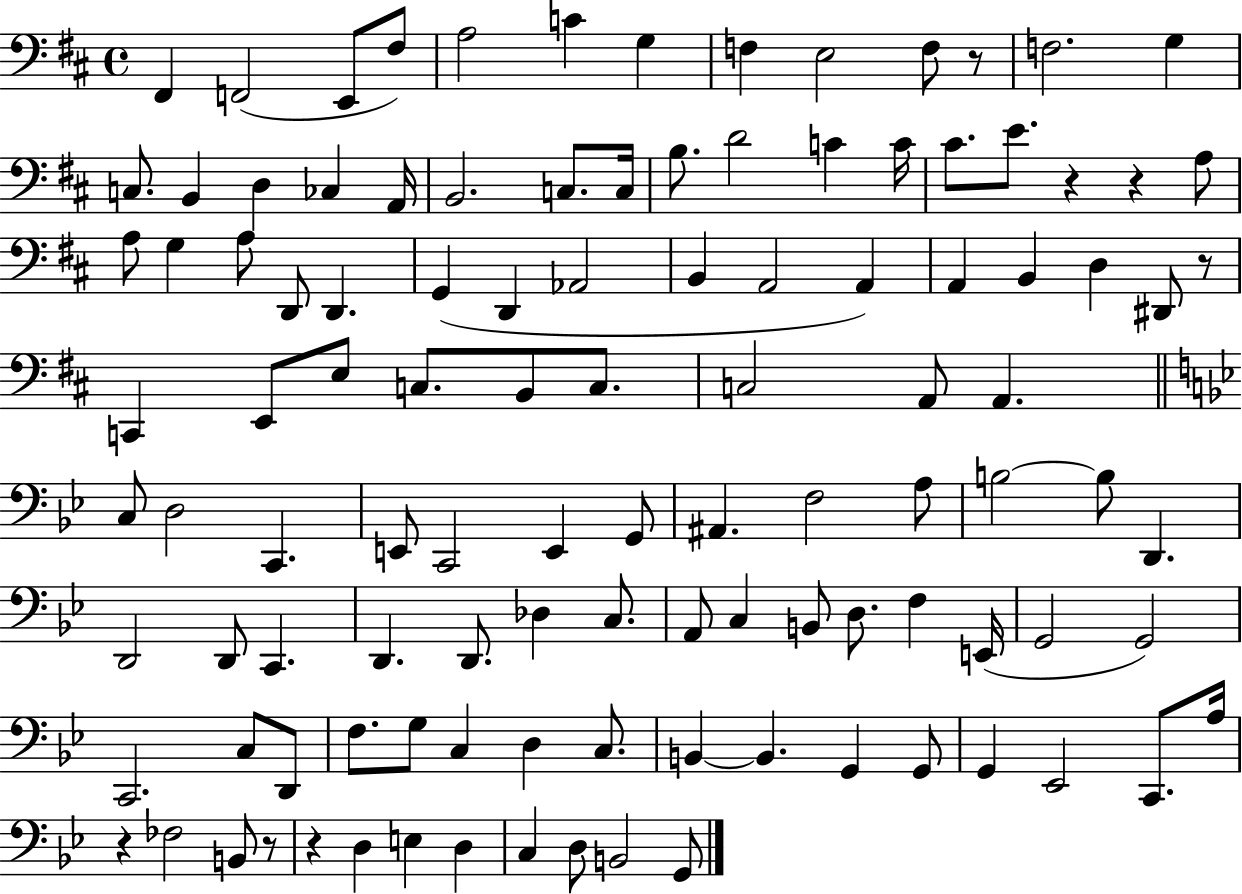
F#2/q F2/h E2/e F#3/e A3/h C4/q G3/q F3/q E3/h F3/e R/e F3/h. G3/q C3/e. B2/q D3/q Cb3/q A2/s B2/h. C3/e. C3/s B3/e. D4/h C4/q C4/s C#4/e. E4/e. R/q R/q A3/e A3/e G3/q A3/e D2/e D2/q. G2/q D2/q Ab2/h B2/q A2/h A2/q A2/q B2/q D3/q D#2/e R/e C2/q E2/e E3/e C3/e. B2/e C3/e. C3/h A2/e A2/q. C3/e D3/h C2/q. E2/e C2/h E2/q G2/e A#2/q. F3/h A3/e B3/h B3/e D2/q. D2/h D2/e C2/q. D2/q. D2/e. Db3/q C3/e. A2/e C3/q B2/e D3/e. F3/q E2/s G2/h G2/h C2/h. C3/e D2/e F3/e. G3/e C3/q D3/q C3/e. B2/q B2/q. G2/q G2/e G2/q Eb2/h C2/e. A3/s R/q Fb3/h B2/e R/e R/q D3/q E3/q D3/q C3/q D3/e B2/h G2/e